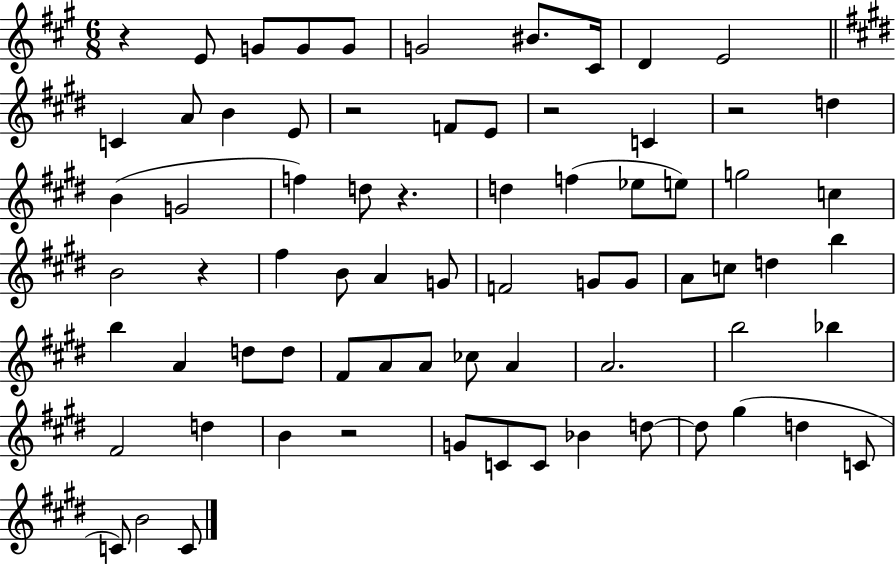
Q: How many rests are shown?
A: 7